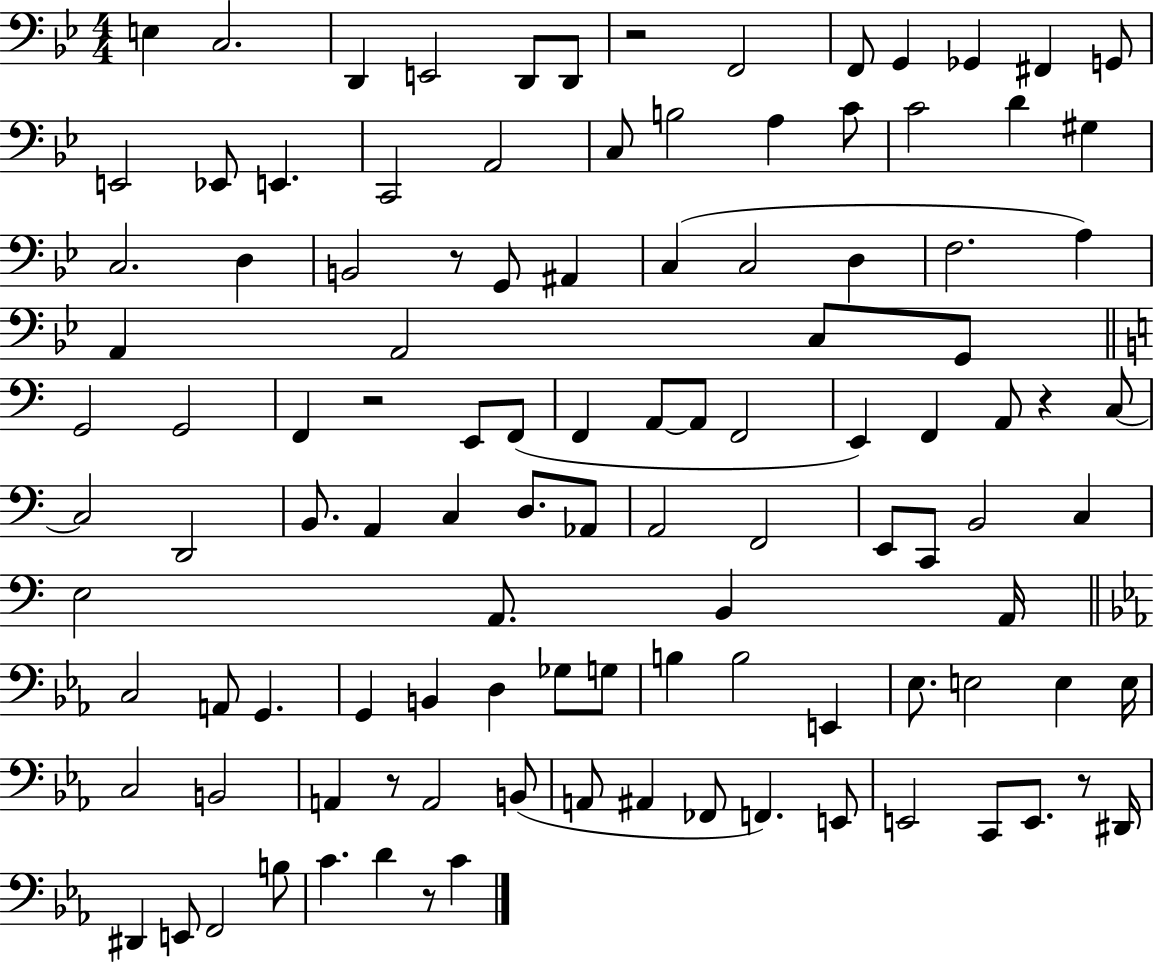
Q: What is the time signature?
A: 4/4